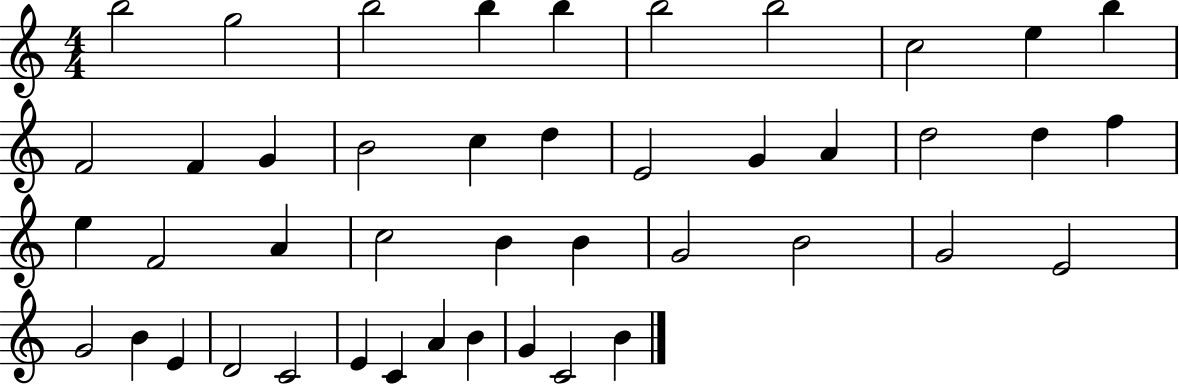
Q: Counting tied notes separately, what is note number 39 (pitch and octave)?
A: C4